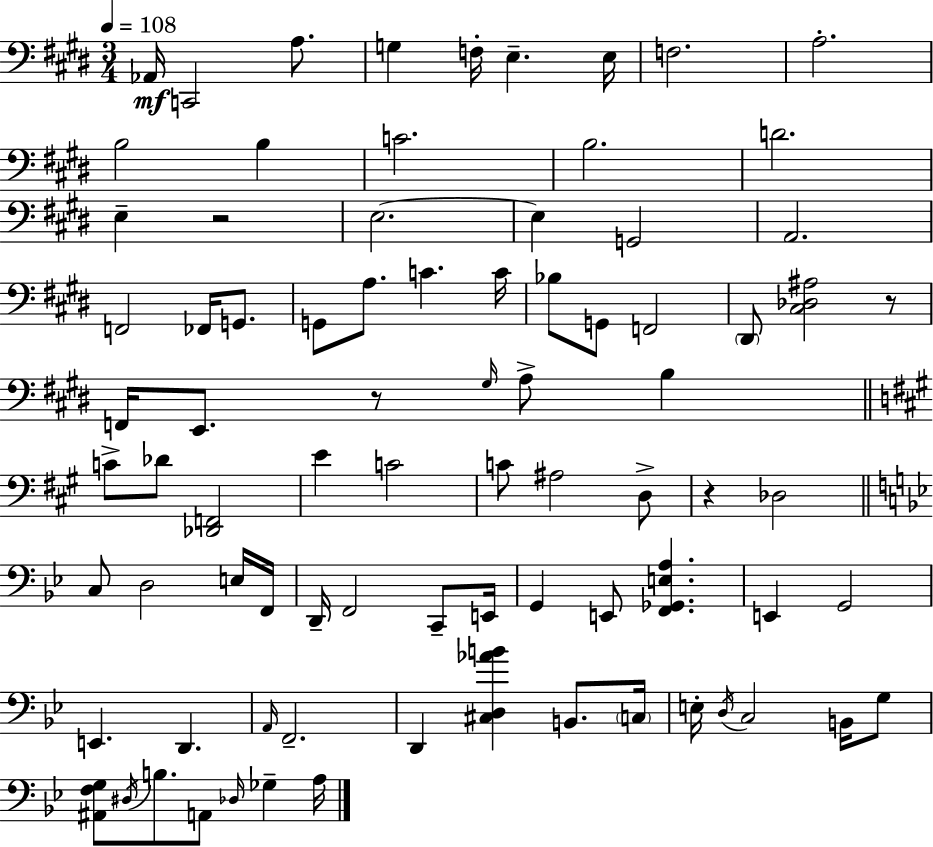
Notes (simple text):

Ab2/s C2/h A3/e. G3/q F3/s E3/q. E3/s F3/h. A3/h. B3/h B3/q C4/h. B3/h. D4/h. E3/q R/h E3/h. E3/q G2/h A2/h. F2/h Fb2/s G2/e. G2/e A3/e. C4/q. C4/s Bb3/e G2/e F2/h D#2/e [C#3,Db3,A#3]/h R/e F2/s E2/e. R/e {G#3/s} A3/e B3/q C4/e Db4/e [Db2,F2]/h E4/q C4/h C4/e A#3/h D3/e R/q Db3/h C3/e D3/h E3/s F2/s D2/s F2/h C2/e E2/s G2/q E2/e [F2,Gb2,E3,A3]/q. E2/q G2/h E2/q. D2/q. {A2/s} F2/h. D2/q [C#3,D3,Ab4,B4]/q B2/e. C3/s E3/s {D3/s} C3/h B2/s G3/e [A#2,F3,G3]/e {D#3/s} B3/e. A2/e {Db3/s} Gb3/q A3/s